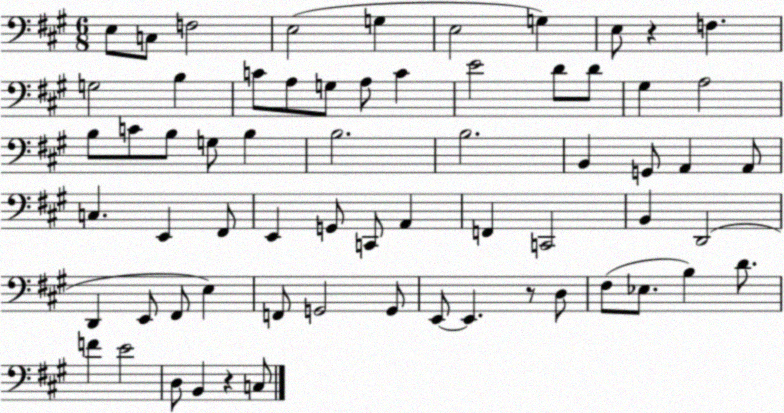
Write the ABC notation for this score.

X:1
T:
M:6/8
L:1/8
K:A clef=bass
E, =C, =F,4 | (E,4 =G,2 | E,4 =G,2) | E, z2 =F,3 |
=G,4 B,2 | =C A, =G, A, =C2 | E4 D D | G,2 A,4 |
B, =C B, =G, B,2 | B,6 | B,6 | B,,2 =G,, A,,2 A,, |
=C,3 E,,2 F,, | E,,2 =G,, =C,, A,,2 | =F,,2 =C,,4 | B,,2 (D,,4 |
D,,2 E,, F,, E,2) | =F,, =G,,4 =G,, | E,,- E,,3 z D, | (F, _E,3/2 B,2) D3/2 |
=F2 E4 | D, B,,2 z2 =C, |]